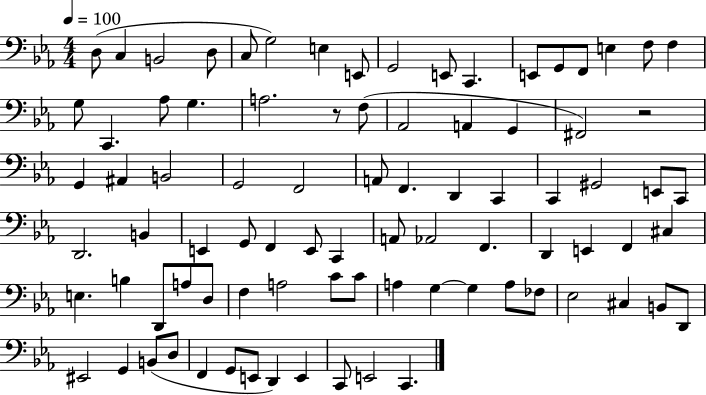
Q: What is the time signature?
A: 4/4